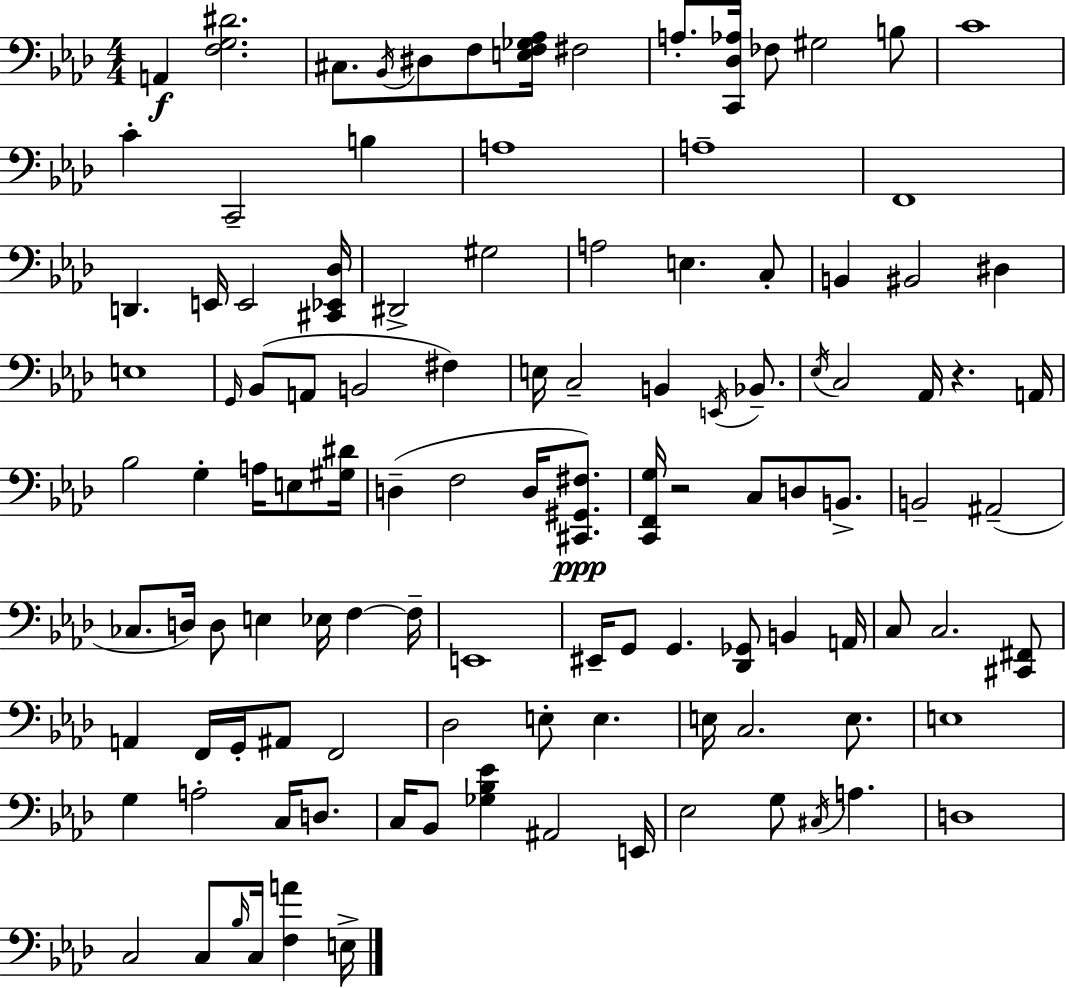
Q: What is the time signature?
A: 4/4